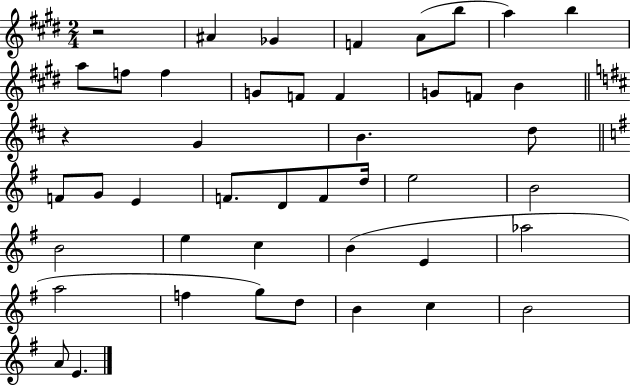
X:1
T:
M:2/4
L:1/8
K:E
z4 | ^A2 _G2 | =F2 (A b | a2) b2 |
a =f =f2 | =G =F =F2 | =G =F B2 ||
K:D
z2 G2 | B3 d ||
K:G
=F G E2 | =F3/2 D =F d/2 | e4 | B4 |
B4 | e2 c2 | (B2 E2 | _a4 |
a4 | =f2 g) d | B2 c2 | B4 |
A E3 |]